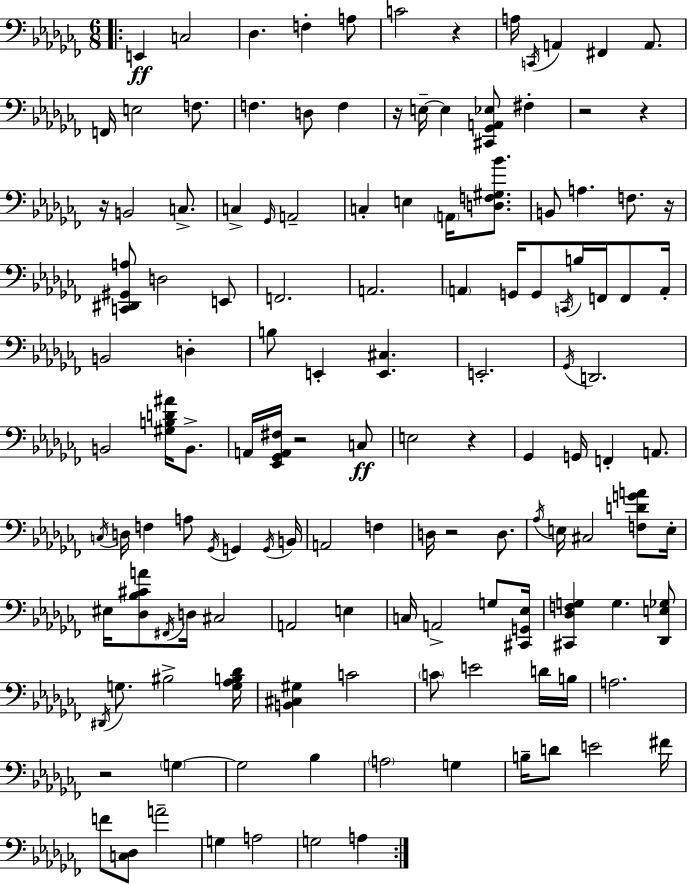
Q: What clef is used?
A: bass